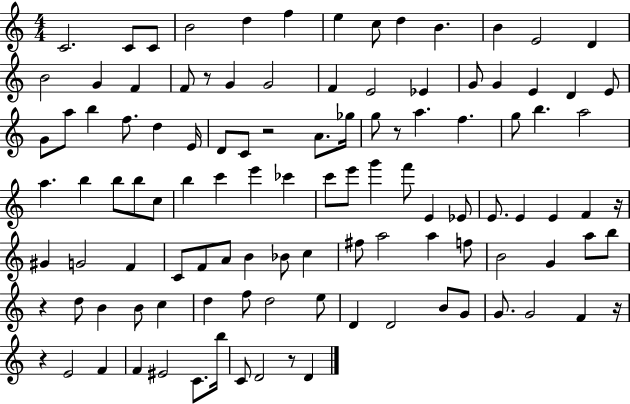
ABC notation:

X:1
T:
M:4/4
L:1/8
K:C
C6 C C | B4 d2 f2 | e2 c d2 B3 | B2 E4 D2 |
B4 G2 F2 | F z G2 G4 | F2 E4 _E2 | G G2 E2 D2 E |
G a b2 f3/2 d2 E/2 | D C z4 A3/2 _g/2 | g z a3 f3 | g b3 a4 |
a3 b2 b b c | b2 c'2 e'2 _c'2 | c' e' g'2 f' E2 _E | E3/2 E2 E2 F2 z/2 |
^G2 =G4 F2 | C F A B2 _B c2 | ^f a4 a2 =f | B4 G2 a b |
z2 d B2 B c2 | d2 f d4 e | D2 D4 B G | G3/2 G4 F2 z/2 |
z2 E4 F2 | F2 ^E4 C3/2 b/2 | C D4 z D2 |]